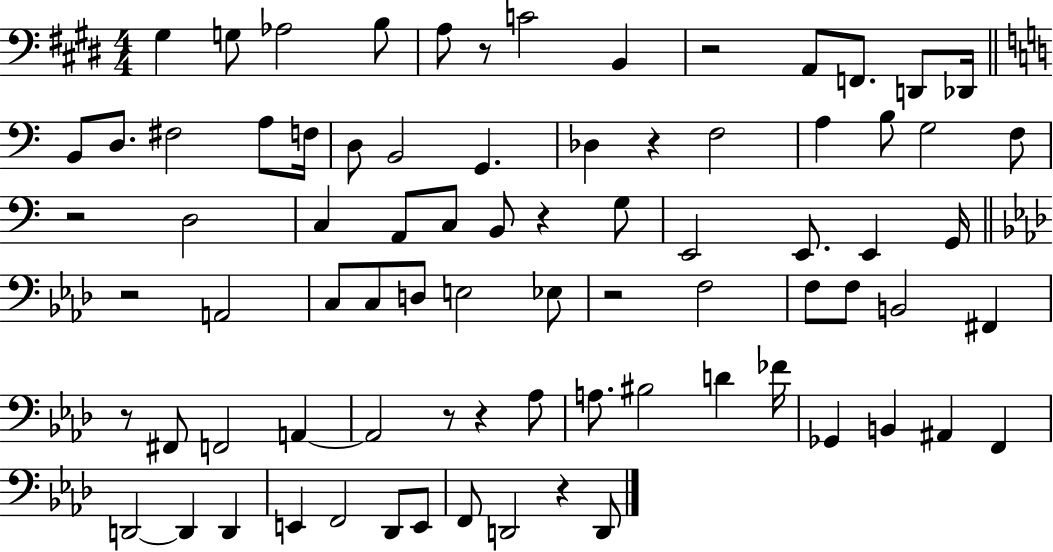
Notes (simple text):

G#3/q G3/e Ab3/h B3/e A3/e R/e C4/h B2/q R/h A2/e F2/e. D2/e Db2/s B2/e D3/e. F#3/h A3/e F3/s D3/e B2/h G2/q. Db3/q R/q F3/h A3/q B3/e G3/h F3/e R/h D3/h C3/q A2/e C3/e B2/e R/q G3/e E2/h E2/e. E2/q G2/s R/h A2/h C3/e C3/e D3/e E3/h Eb3/e R/h F3/h F3/e F3/e B2/h F#2/q R/e F#2/e F2/h A2/q A2/h R/e R/q Ab3/e A3/e. B#3/h D4/q Fb4/s Gb2/q B2/q A#2/q F2/q D2/h D2/q D2/q E2/q F2/h Db2/e E2/e F2/e D2/h R/q D2/e